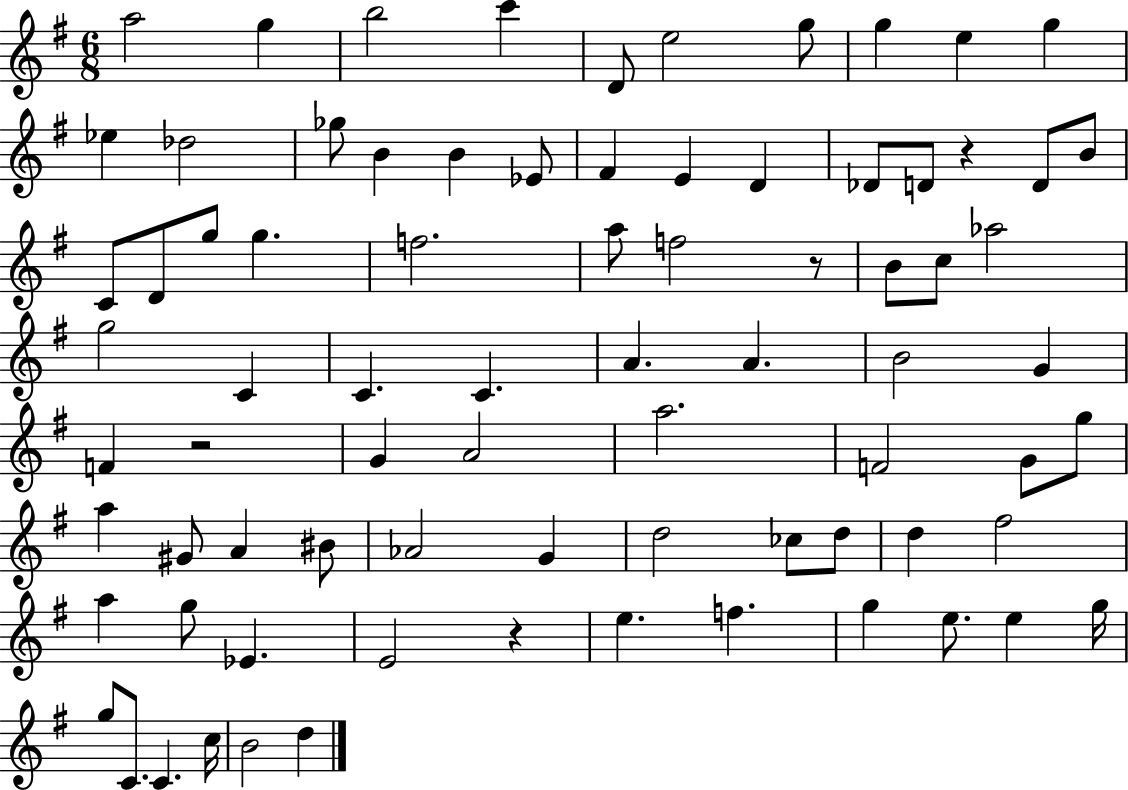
A5/h G5/q B5/h C6/q D4/e E5/h G5/e G5/q E5/q G5/q Eb5/q Db5/h Gb5/e B4/q B4/q Eb4/e F#4/q E4/q D4/q Db4/e D4/e R/q D4/e B4/e C4/e D4/e G5/e G5/q. F5/h. A5/e F5/h R/e B4/e C5/e Ab5/h G5/h C4/q C4/q. C4/q. A4/q. A4/q. B4/h G4/q F4/q R/h G4/q A4/h A5/h. F4/h G4/e G5/e A5/q G#4/e A4/q B#4/e Ab4/h G4/q D5/h Cb5/e D5/e D5/q F#5/h A5/q G5/e Eb4/q. E4/h R/q E5/q. F5/q. G5/q E5/e. E5/q G5/s G5/e C4/e. C4/q. C5/s B4/h D5/q